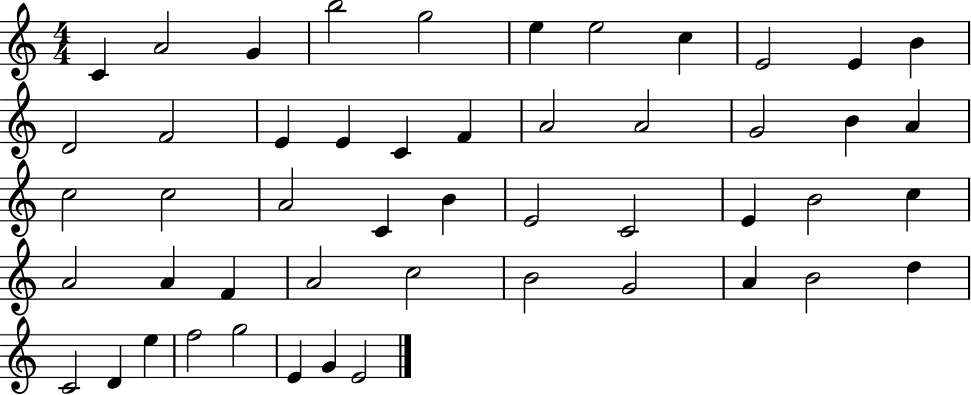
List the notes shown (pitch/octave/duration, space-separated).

C4/q A4/h G4/q B5/h G5/h E5/q E5/h C5/q E4/h E4/q B4/q D4/h F4/h E4/q E4/q C4/q F4/q A4/h A4/h G4/h B4/q A4/q C5/h C5/h A4/h C4/q B4/q E4/h C4/h E4/q B4/h C5/q A4/h A4/q F4/q A4/h C5/h B4/h G4/h A4/q B4/h D5/q C4/h D4/q E5/q F5/h G5/h E4/q G4/q E4/h